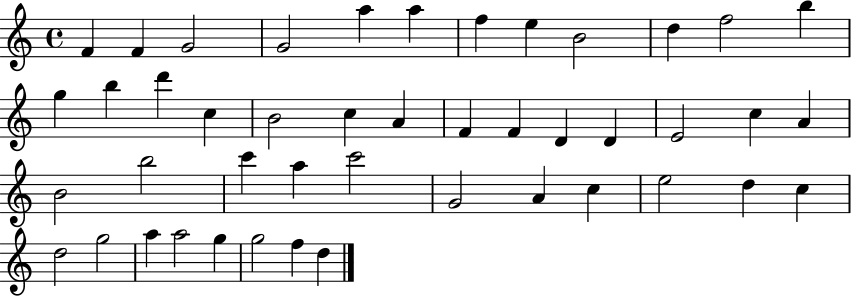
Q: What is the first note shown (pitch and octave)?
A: F4